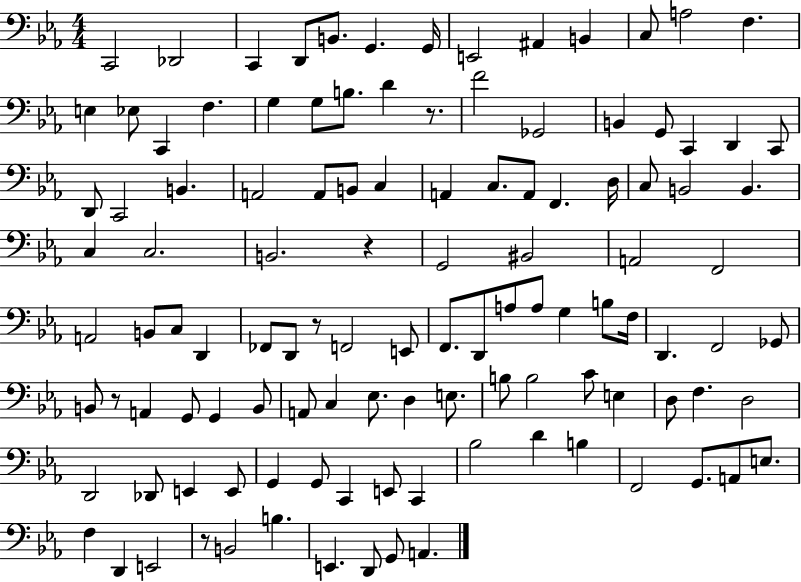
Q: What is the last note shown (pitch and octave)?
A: A2